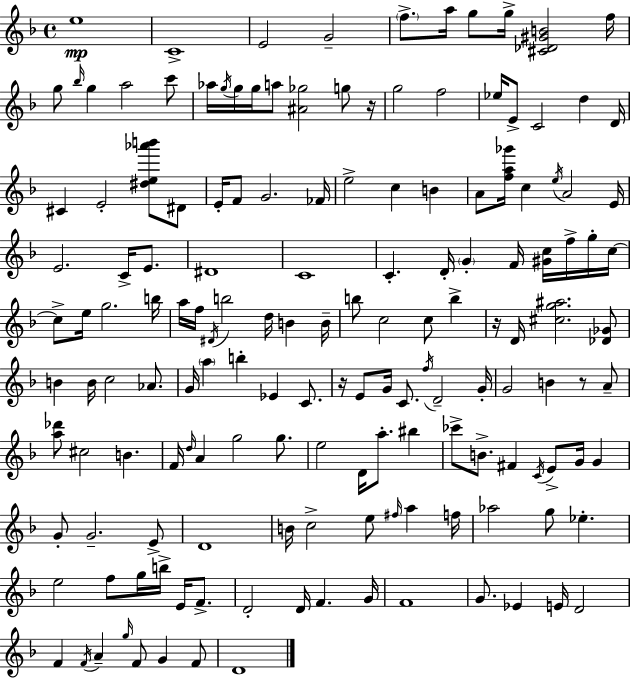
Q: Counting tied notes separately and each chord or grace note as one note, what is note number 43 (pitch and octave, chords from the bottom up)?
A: C5